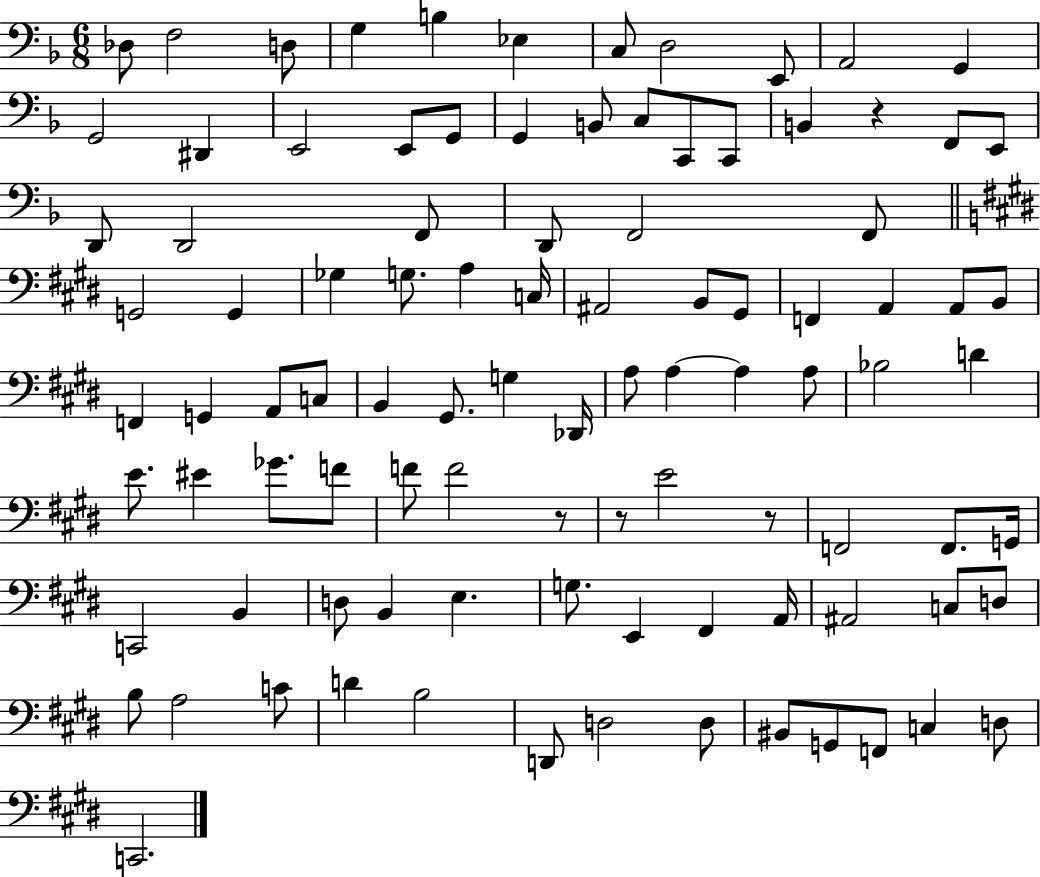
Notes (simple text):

Db3/e F3/h D3/e G3/q B3/q Eb3/q C3/e D3/h E2/e A2/h G2/q G2/h D#2/q E2/h E2/e G2/e G2/q B2/e C3/e C2/e C2/e B2/q R/q F2/e E2/e D2/e D2/h F2/e D2/e F2/h F2/e G2/h G2/q Gb3/q G3/e. A3/q C3/s A#2/h B2/e G#2/e F2/q A2/q A2/e B2/e F2/q G2/q A2/e C3/e B2/q G#2/e. G3/q Db2/s A3/e A3/q A3/q A3/e Bb3/h D4/q E4/e. E#4/q Gb4/e. F4/e F4/e F4/h R/e R/e E4/h R/e F2/h F2/e. G2/s C2/h B2/q D3/e B2/q E3/q. G3/e. E2/q F#2/q A2/s A#2/h C3/e D3/e B3/e A3/h C4/e D4/q B3/h D2/e D3/h D3/e B#2/e G2/e F2/e C3/q D3/e C2/h.